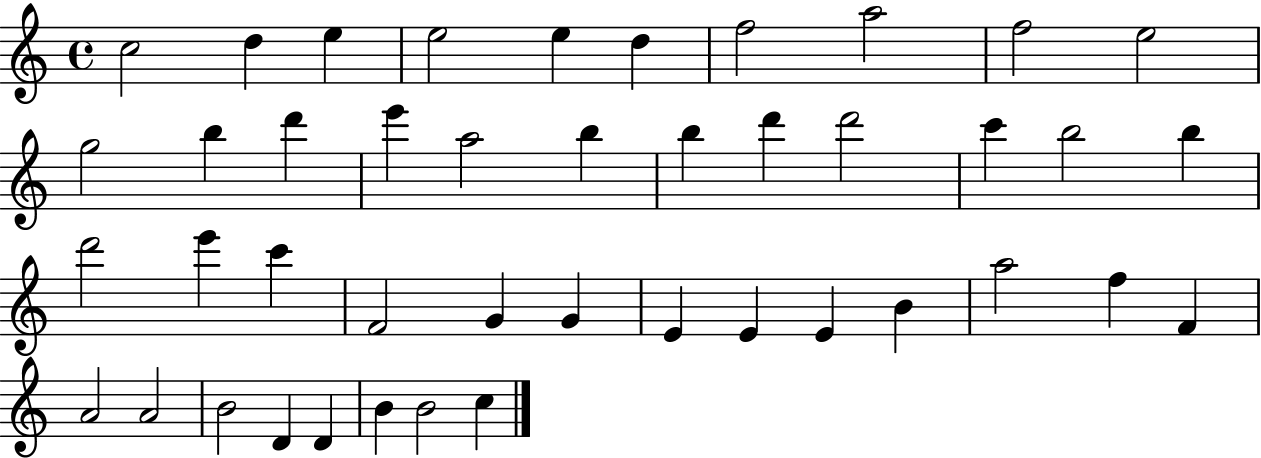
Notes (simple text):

C5/h D5/q E5/q E5/h E5/q D5/q F5/h A5/h F5/h E5/h G5/h B5/q D6/q E6/q A5/h B5/q B5/q D6/q D6/h C6/q B5/h B5/q D6/h E6/q C6/q F4/h G4/q G4/q E4/q E4/q E4/q B4/q A5/h F5/q F4/q A4/h A4/h B4/h D4/q D4/q B4/q B4/h C5/q